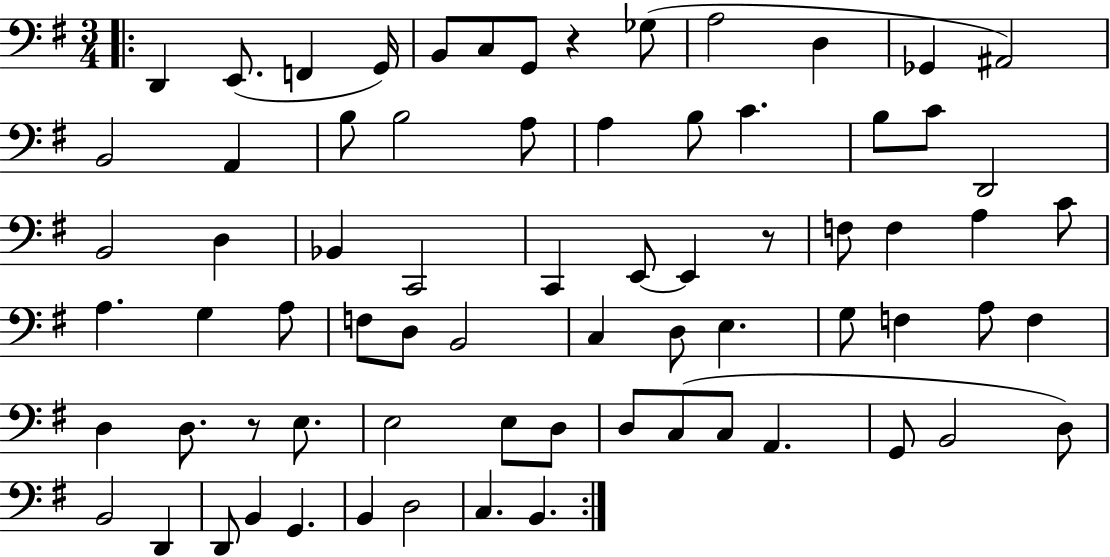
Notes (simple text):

D2/q E2/e. F2/q G2/s B2/e C3/e G2/e R/q Gb3/e A3/h D3/q Gb2/q A#2/h B2/h A2/q B3/e B3/h A3/e A3/q B3/e C4/q. B3/e C4/e D2/h B2/h D3/q Bb2/q C2/h C2/q E2/e E2/q R/e F3/e F3/q A3/q C4/e A3/q. G3/q A3/e F3/e D3/e B2/h C3/q D3/e E3/q. G3/e F3/q A3/e F3/q D3/q D3/e. R/e E3/e. E3/h E3/e D3/e D3/e C3/e C3/e A2/q. G2/e B2/h D3/e B2/h D2/q D2/e B2/q G2/q. B2/q D3/h C3/q. B2/q.